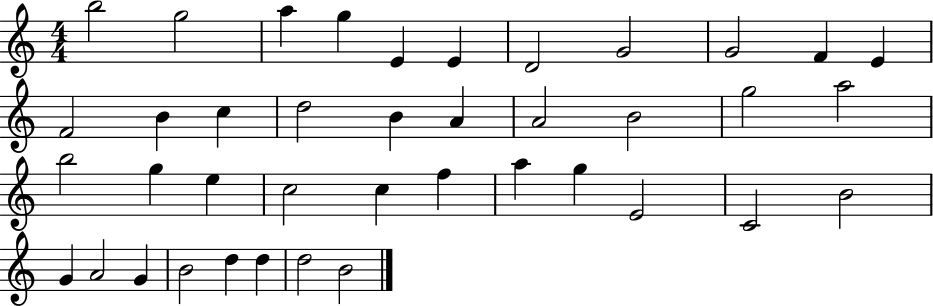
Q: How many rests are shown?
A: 0